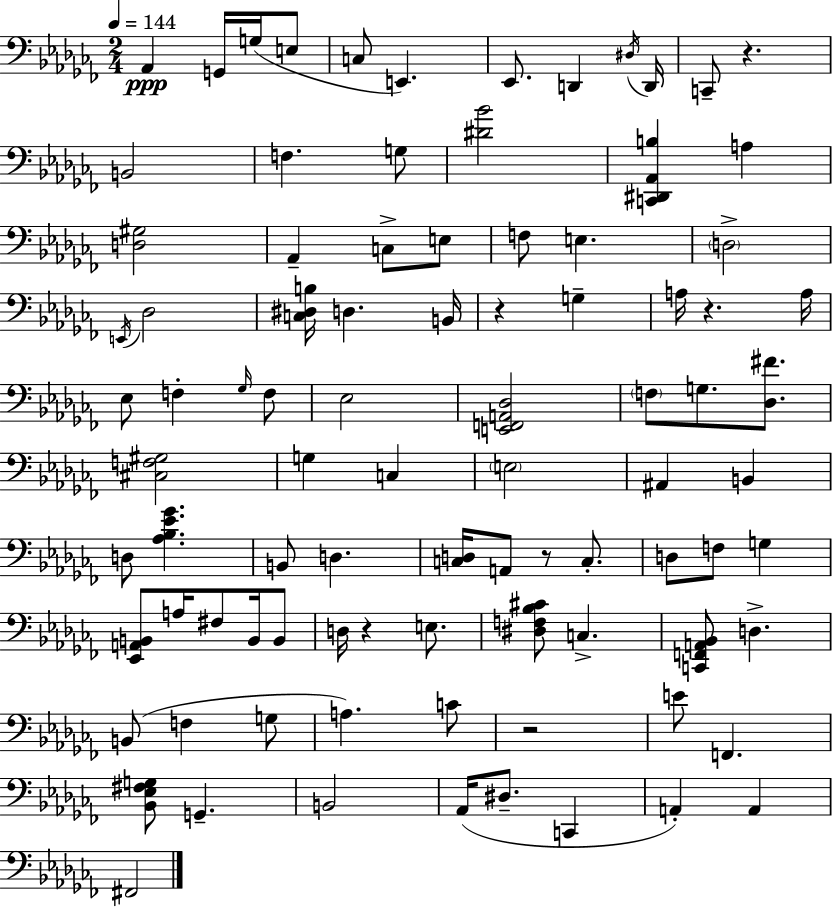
Ab2/q G2/s G3/s E3/e C3/e E2/q. Eb2/e. D2/q {D#3/s} D2/s C2/e R/q. B2/h F3/q. G3/e [D#4,Bb4]/h [C2,D#2,Ab2,B3]/q A3/q [D3,G#3]/h Ab2/q C3/e E3/e F3/e E3/q. D3/h {E2/s} Db3/h [C3,D#3,B3]/s D3/q. B2/s R/q G3/q A3/s R/q. A3/s Eb3/e F3/q {Gb3/s} F3/e Eb3/h [E2,F2,A2,Db3]/h F3/e G3/e. [Db3,F#4]/e. [C#3,F3,G#3]/h G3/q C3/q E3/h A#2/q B2/q D3/e [Ab3,Bb3,Eb4,Gb4]/q. B2/e D3/q. [C3,D3]/s A2/e R/e C3/e. D3/e F3/e G3/q [Eb2,A2,B2]/e A3/s F#3/e B2/s B2/e D3/s R/q E3/e. [D#3,F3,Bb3,C#4]/e C3/q. [C2,F2,A2,Bb2]/e D3/q. B2/e F3/q G3/e A3/q. C4/e R/h E4/e F2/q. [Bb2,Eb3,F#3,G3]/e G2/q. B2/h Ab2/s D#3/e. C2/q A2/q A2/q F#2/h